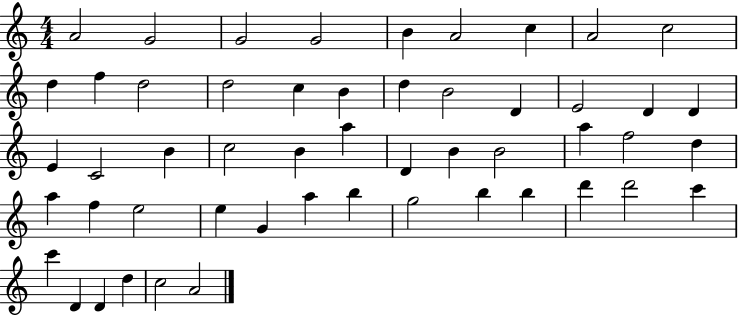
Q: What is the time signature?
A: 4/4